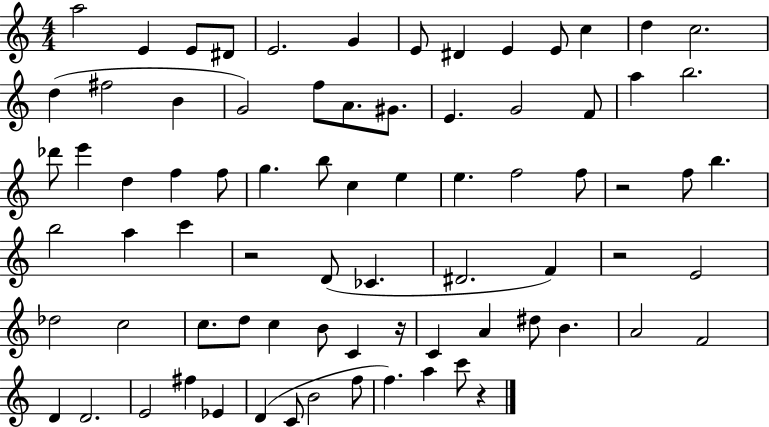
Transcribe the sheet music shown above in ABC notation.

X:1
T:
M:4/4
L:1/8
K:C
a4 E2 E ^D | E6 G2 | E ^D2 E2 E c2 | d2 c6 |
(d2 ^f4 B2 | G4) f A3/2 ^G3/2 | E3 G4 F | a2 b6 |
_d' e'2 =d2 f2 f | g3 b c2 e2 | e3 f4 f | z4 f b3 |
b4 a2 c'2 | z4 (D _C3 | ^D6 F2) | z4 E4 |
_d4 c4 | c3/2 d c2 B C2 z/2 | C2 A2 ^d B3 | A4 F4 |
D2 D6 | E4 ^f2 _E2 | (D2 C B4 f | f3) a2 c' z2 |]